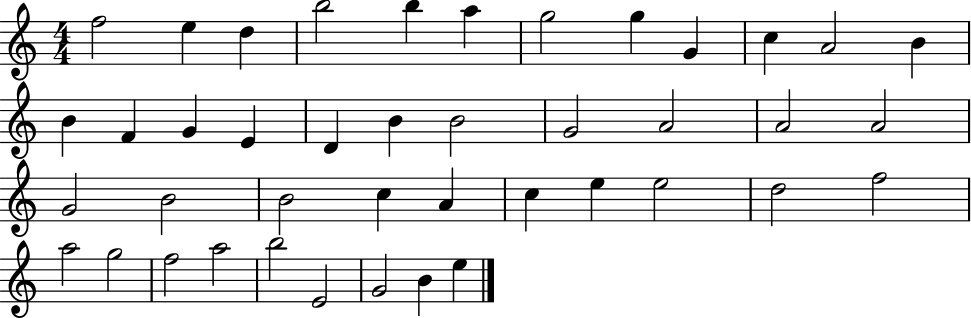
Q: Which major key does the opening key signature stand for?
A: C major